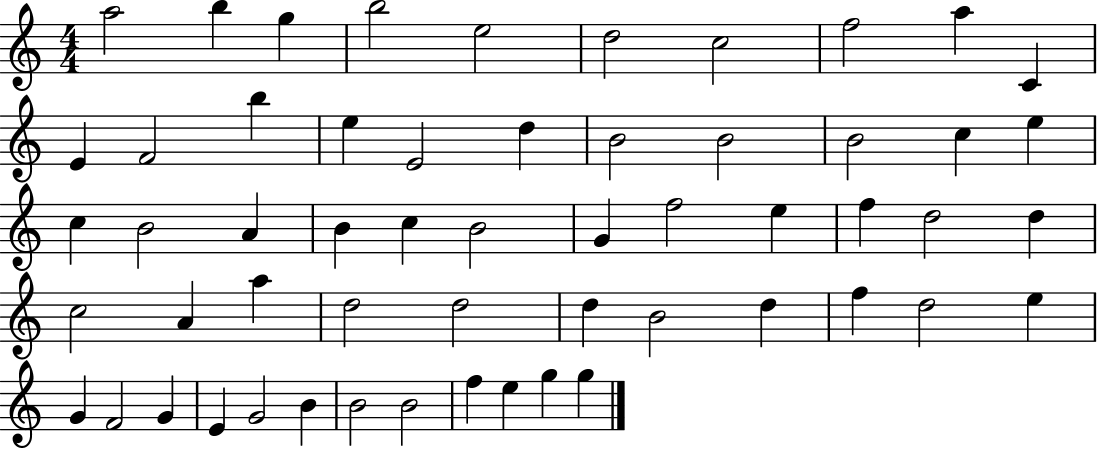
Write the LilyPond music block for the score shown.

{
  \clef treble
  \numericTimeSignature
  \time 4/4
  \key c \major
  a''2 b''4 g''4 | b''2 e''2 | d''2 c''2 | f''2 a''4 c'4 | \break e'4 f'2 b''4 | e''4 e'2 d''4 | b'2 b'2 | b'2 c''4 e''4 | \break c''4 b'2 a'4 | b'4 c''4 b'2 | g'4 f''2 e''4 | f''4 d''2 d''4 | \break c''2 a'4 a''4 | d''2 d''2 | d''4 b'2 d''4 | f''4 d''2 e''4 | \break g'4 f'2 g'4 | e'4 g'2 b'4 | b'2 b'2 | f''4 e''4 g''4 g''4 | \break \bar "|."
}